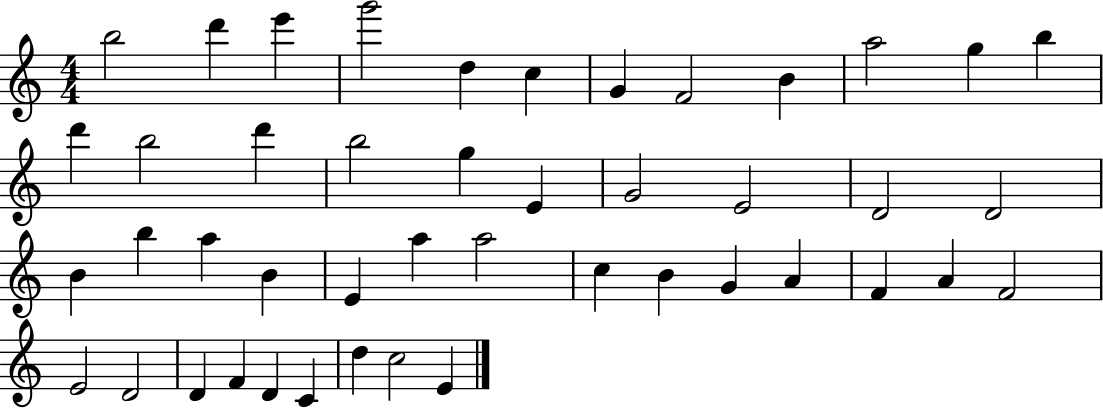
B5/h D6/q E6/q G6/h D5/q C5/q G4/q F4/h B4/q A5/h G5/q B5/q D6/q B5/h D6/q B5/h G5/q E4/q G4/h E4/h D4/h D4/h B4/q B5/q A5/q B4/q E4/q A5/q A5/h C5/q B4/q G4/q A4/q F4/q A4/q F4/h E4/h D4/h D4/q F4/q D4/q C4/q D5/q C5/h E4/q